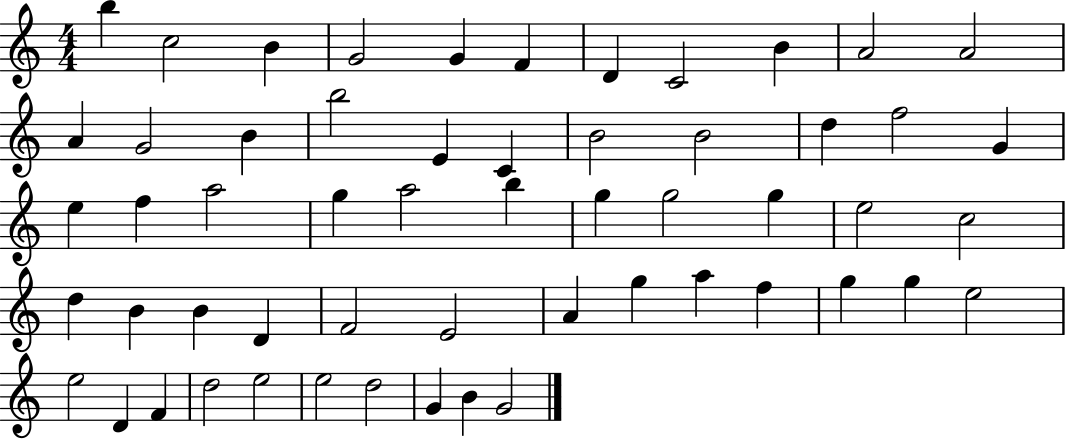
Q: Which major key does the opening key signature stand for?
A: C major